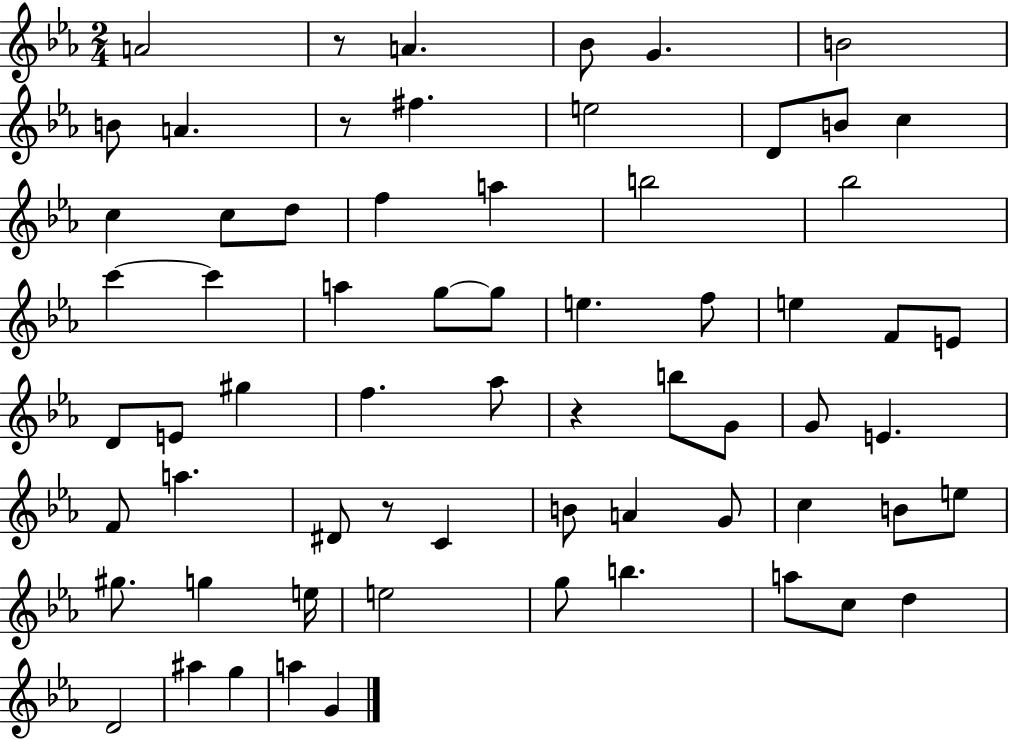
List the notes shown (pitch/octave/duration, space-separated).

A4/h R/e A4/q. Bb4/e G4/q. B4/h B4/e A4/q. R/e F#5/q. E5/h D4/e B4/e C5/q C5/q C5/e D5/e F5/q A5/q B5/h Bb5/h C6/q C6/q A5/q G5/e G5/e E5/q. F5/e E5/q F4/e E4/e D4/e E4/e G#5/q F5/q. Ab5/e R/q B5/e G4/e G4/e E4/q. F4/e A5/q. D#4/e R/e C4/q B4/e A4/q G4/e C5/q B4/e E5/e G#5/e. G5/q E5/s E5/h G5/e B5/q. A5/e C5/e D5/q D4/h A#5/q G5/q A5/q G4/q